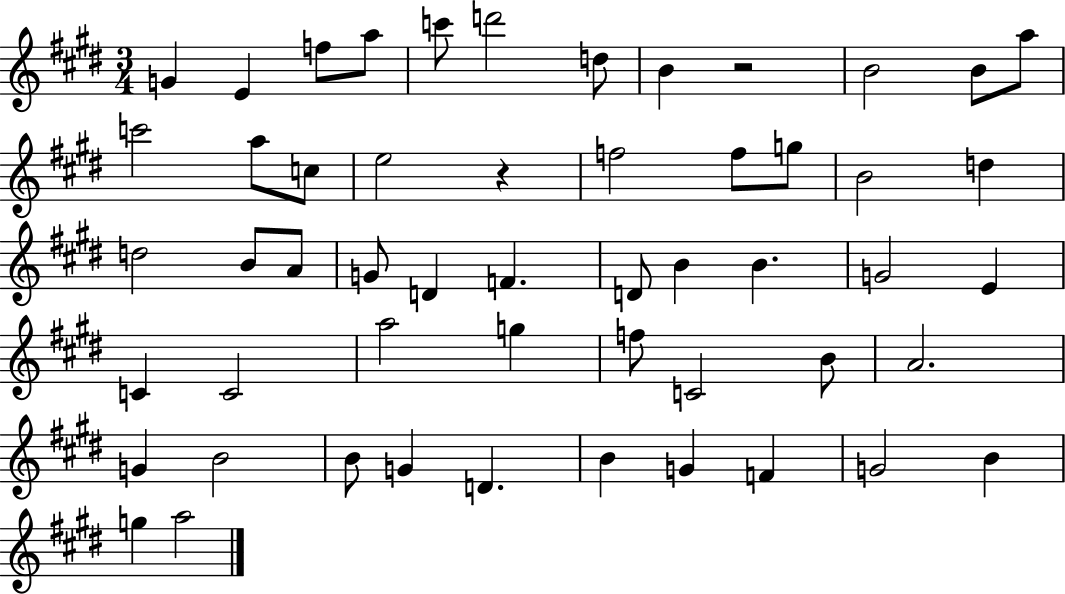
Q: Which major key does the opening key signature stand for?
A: E major